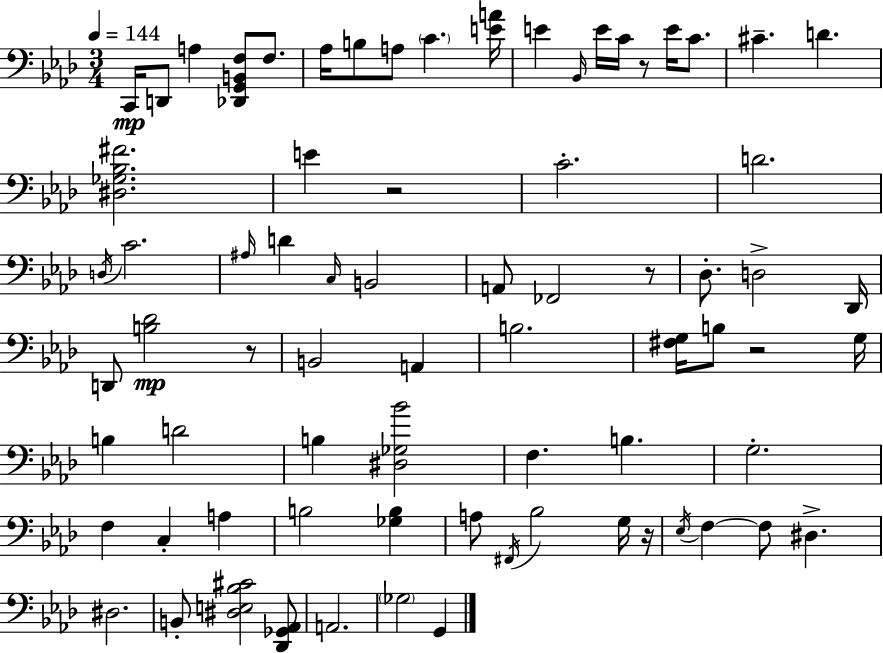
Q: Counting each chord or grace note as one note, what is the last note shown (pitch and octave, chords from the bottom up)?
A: G2